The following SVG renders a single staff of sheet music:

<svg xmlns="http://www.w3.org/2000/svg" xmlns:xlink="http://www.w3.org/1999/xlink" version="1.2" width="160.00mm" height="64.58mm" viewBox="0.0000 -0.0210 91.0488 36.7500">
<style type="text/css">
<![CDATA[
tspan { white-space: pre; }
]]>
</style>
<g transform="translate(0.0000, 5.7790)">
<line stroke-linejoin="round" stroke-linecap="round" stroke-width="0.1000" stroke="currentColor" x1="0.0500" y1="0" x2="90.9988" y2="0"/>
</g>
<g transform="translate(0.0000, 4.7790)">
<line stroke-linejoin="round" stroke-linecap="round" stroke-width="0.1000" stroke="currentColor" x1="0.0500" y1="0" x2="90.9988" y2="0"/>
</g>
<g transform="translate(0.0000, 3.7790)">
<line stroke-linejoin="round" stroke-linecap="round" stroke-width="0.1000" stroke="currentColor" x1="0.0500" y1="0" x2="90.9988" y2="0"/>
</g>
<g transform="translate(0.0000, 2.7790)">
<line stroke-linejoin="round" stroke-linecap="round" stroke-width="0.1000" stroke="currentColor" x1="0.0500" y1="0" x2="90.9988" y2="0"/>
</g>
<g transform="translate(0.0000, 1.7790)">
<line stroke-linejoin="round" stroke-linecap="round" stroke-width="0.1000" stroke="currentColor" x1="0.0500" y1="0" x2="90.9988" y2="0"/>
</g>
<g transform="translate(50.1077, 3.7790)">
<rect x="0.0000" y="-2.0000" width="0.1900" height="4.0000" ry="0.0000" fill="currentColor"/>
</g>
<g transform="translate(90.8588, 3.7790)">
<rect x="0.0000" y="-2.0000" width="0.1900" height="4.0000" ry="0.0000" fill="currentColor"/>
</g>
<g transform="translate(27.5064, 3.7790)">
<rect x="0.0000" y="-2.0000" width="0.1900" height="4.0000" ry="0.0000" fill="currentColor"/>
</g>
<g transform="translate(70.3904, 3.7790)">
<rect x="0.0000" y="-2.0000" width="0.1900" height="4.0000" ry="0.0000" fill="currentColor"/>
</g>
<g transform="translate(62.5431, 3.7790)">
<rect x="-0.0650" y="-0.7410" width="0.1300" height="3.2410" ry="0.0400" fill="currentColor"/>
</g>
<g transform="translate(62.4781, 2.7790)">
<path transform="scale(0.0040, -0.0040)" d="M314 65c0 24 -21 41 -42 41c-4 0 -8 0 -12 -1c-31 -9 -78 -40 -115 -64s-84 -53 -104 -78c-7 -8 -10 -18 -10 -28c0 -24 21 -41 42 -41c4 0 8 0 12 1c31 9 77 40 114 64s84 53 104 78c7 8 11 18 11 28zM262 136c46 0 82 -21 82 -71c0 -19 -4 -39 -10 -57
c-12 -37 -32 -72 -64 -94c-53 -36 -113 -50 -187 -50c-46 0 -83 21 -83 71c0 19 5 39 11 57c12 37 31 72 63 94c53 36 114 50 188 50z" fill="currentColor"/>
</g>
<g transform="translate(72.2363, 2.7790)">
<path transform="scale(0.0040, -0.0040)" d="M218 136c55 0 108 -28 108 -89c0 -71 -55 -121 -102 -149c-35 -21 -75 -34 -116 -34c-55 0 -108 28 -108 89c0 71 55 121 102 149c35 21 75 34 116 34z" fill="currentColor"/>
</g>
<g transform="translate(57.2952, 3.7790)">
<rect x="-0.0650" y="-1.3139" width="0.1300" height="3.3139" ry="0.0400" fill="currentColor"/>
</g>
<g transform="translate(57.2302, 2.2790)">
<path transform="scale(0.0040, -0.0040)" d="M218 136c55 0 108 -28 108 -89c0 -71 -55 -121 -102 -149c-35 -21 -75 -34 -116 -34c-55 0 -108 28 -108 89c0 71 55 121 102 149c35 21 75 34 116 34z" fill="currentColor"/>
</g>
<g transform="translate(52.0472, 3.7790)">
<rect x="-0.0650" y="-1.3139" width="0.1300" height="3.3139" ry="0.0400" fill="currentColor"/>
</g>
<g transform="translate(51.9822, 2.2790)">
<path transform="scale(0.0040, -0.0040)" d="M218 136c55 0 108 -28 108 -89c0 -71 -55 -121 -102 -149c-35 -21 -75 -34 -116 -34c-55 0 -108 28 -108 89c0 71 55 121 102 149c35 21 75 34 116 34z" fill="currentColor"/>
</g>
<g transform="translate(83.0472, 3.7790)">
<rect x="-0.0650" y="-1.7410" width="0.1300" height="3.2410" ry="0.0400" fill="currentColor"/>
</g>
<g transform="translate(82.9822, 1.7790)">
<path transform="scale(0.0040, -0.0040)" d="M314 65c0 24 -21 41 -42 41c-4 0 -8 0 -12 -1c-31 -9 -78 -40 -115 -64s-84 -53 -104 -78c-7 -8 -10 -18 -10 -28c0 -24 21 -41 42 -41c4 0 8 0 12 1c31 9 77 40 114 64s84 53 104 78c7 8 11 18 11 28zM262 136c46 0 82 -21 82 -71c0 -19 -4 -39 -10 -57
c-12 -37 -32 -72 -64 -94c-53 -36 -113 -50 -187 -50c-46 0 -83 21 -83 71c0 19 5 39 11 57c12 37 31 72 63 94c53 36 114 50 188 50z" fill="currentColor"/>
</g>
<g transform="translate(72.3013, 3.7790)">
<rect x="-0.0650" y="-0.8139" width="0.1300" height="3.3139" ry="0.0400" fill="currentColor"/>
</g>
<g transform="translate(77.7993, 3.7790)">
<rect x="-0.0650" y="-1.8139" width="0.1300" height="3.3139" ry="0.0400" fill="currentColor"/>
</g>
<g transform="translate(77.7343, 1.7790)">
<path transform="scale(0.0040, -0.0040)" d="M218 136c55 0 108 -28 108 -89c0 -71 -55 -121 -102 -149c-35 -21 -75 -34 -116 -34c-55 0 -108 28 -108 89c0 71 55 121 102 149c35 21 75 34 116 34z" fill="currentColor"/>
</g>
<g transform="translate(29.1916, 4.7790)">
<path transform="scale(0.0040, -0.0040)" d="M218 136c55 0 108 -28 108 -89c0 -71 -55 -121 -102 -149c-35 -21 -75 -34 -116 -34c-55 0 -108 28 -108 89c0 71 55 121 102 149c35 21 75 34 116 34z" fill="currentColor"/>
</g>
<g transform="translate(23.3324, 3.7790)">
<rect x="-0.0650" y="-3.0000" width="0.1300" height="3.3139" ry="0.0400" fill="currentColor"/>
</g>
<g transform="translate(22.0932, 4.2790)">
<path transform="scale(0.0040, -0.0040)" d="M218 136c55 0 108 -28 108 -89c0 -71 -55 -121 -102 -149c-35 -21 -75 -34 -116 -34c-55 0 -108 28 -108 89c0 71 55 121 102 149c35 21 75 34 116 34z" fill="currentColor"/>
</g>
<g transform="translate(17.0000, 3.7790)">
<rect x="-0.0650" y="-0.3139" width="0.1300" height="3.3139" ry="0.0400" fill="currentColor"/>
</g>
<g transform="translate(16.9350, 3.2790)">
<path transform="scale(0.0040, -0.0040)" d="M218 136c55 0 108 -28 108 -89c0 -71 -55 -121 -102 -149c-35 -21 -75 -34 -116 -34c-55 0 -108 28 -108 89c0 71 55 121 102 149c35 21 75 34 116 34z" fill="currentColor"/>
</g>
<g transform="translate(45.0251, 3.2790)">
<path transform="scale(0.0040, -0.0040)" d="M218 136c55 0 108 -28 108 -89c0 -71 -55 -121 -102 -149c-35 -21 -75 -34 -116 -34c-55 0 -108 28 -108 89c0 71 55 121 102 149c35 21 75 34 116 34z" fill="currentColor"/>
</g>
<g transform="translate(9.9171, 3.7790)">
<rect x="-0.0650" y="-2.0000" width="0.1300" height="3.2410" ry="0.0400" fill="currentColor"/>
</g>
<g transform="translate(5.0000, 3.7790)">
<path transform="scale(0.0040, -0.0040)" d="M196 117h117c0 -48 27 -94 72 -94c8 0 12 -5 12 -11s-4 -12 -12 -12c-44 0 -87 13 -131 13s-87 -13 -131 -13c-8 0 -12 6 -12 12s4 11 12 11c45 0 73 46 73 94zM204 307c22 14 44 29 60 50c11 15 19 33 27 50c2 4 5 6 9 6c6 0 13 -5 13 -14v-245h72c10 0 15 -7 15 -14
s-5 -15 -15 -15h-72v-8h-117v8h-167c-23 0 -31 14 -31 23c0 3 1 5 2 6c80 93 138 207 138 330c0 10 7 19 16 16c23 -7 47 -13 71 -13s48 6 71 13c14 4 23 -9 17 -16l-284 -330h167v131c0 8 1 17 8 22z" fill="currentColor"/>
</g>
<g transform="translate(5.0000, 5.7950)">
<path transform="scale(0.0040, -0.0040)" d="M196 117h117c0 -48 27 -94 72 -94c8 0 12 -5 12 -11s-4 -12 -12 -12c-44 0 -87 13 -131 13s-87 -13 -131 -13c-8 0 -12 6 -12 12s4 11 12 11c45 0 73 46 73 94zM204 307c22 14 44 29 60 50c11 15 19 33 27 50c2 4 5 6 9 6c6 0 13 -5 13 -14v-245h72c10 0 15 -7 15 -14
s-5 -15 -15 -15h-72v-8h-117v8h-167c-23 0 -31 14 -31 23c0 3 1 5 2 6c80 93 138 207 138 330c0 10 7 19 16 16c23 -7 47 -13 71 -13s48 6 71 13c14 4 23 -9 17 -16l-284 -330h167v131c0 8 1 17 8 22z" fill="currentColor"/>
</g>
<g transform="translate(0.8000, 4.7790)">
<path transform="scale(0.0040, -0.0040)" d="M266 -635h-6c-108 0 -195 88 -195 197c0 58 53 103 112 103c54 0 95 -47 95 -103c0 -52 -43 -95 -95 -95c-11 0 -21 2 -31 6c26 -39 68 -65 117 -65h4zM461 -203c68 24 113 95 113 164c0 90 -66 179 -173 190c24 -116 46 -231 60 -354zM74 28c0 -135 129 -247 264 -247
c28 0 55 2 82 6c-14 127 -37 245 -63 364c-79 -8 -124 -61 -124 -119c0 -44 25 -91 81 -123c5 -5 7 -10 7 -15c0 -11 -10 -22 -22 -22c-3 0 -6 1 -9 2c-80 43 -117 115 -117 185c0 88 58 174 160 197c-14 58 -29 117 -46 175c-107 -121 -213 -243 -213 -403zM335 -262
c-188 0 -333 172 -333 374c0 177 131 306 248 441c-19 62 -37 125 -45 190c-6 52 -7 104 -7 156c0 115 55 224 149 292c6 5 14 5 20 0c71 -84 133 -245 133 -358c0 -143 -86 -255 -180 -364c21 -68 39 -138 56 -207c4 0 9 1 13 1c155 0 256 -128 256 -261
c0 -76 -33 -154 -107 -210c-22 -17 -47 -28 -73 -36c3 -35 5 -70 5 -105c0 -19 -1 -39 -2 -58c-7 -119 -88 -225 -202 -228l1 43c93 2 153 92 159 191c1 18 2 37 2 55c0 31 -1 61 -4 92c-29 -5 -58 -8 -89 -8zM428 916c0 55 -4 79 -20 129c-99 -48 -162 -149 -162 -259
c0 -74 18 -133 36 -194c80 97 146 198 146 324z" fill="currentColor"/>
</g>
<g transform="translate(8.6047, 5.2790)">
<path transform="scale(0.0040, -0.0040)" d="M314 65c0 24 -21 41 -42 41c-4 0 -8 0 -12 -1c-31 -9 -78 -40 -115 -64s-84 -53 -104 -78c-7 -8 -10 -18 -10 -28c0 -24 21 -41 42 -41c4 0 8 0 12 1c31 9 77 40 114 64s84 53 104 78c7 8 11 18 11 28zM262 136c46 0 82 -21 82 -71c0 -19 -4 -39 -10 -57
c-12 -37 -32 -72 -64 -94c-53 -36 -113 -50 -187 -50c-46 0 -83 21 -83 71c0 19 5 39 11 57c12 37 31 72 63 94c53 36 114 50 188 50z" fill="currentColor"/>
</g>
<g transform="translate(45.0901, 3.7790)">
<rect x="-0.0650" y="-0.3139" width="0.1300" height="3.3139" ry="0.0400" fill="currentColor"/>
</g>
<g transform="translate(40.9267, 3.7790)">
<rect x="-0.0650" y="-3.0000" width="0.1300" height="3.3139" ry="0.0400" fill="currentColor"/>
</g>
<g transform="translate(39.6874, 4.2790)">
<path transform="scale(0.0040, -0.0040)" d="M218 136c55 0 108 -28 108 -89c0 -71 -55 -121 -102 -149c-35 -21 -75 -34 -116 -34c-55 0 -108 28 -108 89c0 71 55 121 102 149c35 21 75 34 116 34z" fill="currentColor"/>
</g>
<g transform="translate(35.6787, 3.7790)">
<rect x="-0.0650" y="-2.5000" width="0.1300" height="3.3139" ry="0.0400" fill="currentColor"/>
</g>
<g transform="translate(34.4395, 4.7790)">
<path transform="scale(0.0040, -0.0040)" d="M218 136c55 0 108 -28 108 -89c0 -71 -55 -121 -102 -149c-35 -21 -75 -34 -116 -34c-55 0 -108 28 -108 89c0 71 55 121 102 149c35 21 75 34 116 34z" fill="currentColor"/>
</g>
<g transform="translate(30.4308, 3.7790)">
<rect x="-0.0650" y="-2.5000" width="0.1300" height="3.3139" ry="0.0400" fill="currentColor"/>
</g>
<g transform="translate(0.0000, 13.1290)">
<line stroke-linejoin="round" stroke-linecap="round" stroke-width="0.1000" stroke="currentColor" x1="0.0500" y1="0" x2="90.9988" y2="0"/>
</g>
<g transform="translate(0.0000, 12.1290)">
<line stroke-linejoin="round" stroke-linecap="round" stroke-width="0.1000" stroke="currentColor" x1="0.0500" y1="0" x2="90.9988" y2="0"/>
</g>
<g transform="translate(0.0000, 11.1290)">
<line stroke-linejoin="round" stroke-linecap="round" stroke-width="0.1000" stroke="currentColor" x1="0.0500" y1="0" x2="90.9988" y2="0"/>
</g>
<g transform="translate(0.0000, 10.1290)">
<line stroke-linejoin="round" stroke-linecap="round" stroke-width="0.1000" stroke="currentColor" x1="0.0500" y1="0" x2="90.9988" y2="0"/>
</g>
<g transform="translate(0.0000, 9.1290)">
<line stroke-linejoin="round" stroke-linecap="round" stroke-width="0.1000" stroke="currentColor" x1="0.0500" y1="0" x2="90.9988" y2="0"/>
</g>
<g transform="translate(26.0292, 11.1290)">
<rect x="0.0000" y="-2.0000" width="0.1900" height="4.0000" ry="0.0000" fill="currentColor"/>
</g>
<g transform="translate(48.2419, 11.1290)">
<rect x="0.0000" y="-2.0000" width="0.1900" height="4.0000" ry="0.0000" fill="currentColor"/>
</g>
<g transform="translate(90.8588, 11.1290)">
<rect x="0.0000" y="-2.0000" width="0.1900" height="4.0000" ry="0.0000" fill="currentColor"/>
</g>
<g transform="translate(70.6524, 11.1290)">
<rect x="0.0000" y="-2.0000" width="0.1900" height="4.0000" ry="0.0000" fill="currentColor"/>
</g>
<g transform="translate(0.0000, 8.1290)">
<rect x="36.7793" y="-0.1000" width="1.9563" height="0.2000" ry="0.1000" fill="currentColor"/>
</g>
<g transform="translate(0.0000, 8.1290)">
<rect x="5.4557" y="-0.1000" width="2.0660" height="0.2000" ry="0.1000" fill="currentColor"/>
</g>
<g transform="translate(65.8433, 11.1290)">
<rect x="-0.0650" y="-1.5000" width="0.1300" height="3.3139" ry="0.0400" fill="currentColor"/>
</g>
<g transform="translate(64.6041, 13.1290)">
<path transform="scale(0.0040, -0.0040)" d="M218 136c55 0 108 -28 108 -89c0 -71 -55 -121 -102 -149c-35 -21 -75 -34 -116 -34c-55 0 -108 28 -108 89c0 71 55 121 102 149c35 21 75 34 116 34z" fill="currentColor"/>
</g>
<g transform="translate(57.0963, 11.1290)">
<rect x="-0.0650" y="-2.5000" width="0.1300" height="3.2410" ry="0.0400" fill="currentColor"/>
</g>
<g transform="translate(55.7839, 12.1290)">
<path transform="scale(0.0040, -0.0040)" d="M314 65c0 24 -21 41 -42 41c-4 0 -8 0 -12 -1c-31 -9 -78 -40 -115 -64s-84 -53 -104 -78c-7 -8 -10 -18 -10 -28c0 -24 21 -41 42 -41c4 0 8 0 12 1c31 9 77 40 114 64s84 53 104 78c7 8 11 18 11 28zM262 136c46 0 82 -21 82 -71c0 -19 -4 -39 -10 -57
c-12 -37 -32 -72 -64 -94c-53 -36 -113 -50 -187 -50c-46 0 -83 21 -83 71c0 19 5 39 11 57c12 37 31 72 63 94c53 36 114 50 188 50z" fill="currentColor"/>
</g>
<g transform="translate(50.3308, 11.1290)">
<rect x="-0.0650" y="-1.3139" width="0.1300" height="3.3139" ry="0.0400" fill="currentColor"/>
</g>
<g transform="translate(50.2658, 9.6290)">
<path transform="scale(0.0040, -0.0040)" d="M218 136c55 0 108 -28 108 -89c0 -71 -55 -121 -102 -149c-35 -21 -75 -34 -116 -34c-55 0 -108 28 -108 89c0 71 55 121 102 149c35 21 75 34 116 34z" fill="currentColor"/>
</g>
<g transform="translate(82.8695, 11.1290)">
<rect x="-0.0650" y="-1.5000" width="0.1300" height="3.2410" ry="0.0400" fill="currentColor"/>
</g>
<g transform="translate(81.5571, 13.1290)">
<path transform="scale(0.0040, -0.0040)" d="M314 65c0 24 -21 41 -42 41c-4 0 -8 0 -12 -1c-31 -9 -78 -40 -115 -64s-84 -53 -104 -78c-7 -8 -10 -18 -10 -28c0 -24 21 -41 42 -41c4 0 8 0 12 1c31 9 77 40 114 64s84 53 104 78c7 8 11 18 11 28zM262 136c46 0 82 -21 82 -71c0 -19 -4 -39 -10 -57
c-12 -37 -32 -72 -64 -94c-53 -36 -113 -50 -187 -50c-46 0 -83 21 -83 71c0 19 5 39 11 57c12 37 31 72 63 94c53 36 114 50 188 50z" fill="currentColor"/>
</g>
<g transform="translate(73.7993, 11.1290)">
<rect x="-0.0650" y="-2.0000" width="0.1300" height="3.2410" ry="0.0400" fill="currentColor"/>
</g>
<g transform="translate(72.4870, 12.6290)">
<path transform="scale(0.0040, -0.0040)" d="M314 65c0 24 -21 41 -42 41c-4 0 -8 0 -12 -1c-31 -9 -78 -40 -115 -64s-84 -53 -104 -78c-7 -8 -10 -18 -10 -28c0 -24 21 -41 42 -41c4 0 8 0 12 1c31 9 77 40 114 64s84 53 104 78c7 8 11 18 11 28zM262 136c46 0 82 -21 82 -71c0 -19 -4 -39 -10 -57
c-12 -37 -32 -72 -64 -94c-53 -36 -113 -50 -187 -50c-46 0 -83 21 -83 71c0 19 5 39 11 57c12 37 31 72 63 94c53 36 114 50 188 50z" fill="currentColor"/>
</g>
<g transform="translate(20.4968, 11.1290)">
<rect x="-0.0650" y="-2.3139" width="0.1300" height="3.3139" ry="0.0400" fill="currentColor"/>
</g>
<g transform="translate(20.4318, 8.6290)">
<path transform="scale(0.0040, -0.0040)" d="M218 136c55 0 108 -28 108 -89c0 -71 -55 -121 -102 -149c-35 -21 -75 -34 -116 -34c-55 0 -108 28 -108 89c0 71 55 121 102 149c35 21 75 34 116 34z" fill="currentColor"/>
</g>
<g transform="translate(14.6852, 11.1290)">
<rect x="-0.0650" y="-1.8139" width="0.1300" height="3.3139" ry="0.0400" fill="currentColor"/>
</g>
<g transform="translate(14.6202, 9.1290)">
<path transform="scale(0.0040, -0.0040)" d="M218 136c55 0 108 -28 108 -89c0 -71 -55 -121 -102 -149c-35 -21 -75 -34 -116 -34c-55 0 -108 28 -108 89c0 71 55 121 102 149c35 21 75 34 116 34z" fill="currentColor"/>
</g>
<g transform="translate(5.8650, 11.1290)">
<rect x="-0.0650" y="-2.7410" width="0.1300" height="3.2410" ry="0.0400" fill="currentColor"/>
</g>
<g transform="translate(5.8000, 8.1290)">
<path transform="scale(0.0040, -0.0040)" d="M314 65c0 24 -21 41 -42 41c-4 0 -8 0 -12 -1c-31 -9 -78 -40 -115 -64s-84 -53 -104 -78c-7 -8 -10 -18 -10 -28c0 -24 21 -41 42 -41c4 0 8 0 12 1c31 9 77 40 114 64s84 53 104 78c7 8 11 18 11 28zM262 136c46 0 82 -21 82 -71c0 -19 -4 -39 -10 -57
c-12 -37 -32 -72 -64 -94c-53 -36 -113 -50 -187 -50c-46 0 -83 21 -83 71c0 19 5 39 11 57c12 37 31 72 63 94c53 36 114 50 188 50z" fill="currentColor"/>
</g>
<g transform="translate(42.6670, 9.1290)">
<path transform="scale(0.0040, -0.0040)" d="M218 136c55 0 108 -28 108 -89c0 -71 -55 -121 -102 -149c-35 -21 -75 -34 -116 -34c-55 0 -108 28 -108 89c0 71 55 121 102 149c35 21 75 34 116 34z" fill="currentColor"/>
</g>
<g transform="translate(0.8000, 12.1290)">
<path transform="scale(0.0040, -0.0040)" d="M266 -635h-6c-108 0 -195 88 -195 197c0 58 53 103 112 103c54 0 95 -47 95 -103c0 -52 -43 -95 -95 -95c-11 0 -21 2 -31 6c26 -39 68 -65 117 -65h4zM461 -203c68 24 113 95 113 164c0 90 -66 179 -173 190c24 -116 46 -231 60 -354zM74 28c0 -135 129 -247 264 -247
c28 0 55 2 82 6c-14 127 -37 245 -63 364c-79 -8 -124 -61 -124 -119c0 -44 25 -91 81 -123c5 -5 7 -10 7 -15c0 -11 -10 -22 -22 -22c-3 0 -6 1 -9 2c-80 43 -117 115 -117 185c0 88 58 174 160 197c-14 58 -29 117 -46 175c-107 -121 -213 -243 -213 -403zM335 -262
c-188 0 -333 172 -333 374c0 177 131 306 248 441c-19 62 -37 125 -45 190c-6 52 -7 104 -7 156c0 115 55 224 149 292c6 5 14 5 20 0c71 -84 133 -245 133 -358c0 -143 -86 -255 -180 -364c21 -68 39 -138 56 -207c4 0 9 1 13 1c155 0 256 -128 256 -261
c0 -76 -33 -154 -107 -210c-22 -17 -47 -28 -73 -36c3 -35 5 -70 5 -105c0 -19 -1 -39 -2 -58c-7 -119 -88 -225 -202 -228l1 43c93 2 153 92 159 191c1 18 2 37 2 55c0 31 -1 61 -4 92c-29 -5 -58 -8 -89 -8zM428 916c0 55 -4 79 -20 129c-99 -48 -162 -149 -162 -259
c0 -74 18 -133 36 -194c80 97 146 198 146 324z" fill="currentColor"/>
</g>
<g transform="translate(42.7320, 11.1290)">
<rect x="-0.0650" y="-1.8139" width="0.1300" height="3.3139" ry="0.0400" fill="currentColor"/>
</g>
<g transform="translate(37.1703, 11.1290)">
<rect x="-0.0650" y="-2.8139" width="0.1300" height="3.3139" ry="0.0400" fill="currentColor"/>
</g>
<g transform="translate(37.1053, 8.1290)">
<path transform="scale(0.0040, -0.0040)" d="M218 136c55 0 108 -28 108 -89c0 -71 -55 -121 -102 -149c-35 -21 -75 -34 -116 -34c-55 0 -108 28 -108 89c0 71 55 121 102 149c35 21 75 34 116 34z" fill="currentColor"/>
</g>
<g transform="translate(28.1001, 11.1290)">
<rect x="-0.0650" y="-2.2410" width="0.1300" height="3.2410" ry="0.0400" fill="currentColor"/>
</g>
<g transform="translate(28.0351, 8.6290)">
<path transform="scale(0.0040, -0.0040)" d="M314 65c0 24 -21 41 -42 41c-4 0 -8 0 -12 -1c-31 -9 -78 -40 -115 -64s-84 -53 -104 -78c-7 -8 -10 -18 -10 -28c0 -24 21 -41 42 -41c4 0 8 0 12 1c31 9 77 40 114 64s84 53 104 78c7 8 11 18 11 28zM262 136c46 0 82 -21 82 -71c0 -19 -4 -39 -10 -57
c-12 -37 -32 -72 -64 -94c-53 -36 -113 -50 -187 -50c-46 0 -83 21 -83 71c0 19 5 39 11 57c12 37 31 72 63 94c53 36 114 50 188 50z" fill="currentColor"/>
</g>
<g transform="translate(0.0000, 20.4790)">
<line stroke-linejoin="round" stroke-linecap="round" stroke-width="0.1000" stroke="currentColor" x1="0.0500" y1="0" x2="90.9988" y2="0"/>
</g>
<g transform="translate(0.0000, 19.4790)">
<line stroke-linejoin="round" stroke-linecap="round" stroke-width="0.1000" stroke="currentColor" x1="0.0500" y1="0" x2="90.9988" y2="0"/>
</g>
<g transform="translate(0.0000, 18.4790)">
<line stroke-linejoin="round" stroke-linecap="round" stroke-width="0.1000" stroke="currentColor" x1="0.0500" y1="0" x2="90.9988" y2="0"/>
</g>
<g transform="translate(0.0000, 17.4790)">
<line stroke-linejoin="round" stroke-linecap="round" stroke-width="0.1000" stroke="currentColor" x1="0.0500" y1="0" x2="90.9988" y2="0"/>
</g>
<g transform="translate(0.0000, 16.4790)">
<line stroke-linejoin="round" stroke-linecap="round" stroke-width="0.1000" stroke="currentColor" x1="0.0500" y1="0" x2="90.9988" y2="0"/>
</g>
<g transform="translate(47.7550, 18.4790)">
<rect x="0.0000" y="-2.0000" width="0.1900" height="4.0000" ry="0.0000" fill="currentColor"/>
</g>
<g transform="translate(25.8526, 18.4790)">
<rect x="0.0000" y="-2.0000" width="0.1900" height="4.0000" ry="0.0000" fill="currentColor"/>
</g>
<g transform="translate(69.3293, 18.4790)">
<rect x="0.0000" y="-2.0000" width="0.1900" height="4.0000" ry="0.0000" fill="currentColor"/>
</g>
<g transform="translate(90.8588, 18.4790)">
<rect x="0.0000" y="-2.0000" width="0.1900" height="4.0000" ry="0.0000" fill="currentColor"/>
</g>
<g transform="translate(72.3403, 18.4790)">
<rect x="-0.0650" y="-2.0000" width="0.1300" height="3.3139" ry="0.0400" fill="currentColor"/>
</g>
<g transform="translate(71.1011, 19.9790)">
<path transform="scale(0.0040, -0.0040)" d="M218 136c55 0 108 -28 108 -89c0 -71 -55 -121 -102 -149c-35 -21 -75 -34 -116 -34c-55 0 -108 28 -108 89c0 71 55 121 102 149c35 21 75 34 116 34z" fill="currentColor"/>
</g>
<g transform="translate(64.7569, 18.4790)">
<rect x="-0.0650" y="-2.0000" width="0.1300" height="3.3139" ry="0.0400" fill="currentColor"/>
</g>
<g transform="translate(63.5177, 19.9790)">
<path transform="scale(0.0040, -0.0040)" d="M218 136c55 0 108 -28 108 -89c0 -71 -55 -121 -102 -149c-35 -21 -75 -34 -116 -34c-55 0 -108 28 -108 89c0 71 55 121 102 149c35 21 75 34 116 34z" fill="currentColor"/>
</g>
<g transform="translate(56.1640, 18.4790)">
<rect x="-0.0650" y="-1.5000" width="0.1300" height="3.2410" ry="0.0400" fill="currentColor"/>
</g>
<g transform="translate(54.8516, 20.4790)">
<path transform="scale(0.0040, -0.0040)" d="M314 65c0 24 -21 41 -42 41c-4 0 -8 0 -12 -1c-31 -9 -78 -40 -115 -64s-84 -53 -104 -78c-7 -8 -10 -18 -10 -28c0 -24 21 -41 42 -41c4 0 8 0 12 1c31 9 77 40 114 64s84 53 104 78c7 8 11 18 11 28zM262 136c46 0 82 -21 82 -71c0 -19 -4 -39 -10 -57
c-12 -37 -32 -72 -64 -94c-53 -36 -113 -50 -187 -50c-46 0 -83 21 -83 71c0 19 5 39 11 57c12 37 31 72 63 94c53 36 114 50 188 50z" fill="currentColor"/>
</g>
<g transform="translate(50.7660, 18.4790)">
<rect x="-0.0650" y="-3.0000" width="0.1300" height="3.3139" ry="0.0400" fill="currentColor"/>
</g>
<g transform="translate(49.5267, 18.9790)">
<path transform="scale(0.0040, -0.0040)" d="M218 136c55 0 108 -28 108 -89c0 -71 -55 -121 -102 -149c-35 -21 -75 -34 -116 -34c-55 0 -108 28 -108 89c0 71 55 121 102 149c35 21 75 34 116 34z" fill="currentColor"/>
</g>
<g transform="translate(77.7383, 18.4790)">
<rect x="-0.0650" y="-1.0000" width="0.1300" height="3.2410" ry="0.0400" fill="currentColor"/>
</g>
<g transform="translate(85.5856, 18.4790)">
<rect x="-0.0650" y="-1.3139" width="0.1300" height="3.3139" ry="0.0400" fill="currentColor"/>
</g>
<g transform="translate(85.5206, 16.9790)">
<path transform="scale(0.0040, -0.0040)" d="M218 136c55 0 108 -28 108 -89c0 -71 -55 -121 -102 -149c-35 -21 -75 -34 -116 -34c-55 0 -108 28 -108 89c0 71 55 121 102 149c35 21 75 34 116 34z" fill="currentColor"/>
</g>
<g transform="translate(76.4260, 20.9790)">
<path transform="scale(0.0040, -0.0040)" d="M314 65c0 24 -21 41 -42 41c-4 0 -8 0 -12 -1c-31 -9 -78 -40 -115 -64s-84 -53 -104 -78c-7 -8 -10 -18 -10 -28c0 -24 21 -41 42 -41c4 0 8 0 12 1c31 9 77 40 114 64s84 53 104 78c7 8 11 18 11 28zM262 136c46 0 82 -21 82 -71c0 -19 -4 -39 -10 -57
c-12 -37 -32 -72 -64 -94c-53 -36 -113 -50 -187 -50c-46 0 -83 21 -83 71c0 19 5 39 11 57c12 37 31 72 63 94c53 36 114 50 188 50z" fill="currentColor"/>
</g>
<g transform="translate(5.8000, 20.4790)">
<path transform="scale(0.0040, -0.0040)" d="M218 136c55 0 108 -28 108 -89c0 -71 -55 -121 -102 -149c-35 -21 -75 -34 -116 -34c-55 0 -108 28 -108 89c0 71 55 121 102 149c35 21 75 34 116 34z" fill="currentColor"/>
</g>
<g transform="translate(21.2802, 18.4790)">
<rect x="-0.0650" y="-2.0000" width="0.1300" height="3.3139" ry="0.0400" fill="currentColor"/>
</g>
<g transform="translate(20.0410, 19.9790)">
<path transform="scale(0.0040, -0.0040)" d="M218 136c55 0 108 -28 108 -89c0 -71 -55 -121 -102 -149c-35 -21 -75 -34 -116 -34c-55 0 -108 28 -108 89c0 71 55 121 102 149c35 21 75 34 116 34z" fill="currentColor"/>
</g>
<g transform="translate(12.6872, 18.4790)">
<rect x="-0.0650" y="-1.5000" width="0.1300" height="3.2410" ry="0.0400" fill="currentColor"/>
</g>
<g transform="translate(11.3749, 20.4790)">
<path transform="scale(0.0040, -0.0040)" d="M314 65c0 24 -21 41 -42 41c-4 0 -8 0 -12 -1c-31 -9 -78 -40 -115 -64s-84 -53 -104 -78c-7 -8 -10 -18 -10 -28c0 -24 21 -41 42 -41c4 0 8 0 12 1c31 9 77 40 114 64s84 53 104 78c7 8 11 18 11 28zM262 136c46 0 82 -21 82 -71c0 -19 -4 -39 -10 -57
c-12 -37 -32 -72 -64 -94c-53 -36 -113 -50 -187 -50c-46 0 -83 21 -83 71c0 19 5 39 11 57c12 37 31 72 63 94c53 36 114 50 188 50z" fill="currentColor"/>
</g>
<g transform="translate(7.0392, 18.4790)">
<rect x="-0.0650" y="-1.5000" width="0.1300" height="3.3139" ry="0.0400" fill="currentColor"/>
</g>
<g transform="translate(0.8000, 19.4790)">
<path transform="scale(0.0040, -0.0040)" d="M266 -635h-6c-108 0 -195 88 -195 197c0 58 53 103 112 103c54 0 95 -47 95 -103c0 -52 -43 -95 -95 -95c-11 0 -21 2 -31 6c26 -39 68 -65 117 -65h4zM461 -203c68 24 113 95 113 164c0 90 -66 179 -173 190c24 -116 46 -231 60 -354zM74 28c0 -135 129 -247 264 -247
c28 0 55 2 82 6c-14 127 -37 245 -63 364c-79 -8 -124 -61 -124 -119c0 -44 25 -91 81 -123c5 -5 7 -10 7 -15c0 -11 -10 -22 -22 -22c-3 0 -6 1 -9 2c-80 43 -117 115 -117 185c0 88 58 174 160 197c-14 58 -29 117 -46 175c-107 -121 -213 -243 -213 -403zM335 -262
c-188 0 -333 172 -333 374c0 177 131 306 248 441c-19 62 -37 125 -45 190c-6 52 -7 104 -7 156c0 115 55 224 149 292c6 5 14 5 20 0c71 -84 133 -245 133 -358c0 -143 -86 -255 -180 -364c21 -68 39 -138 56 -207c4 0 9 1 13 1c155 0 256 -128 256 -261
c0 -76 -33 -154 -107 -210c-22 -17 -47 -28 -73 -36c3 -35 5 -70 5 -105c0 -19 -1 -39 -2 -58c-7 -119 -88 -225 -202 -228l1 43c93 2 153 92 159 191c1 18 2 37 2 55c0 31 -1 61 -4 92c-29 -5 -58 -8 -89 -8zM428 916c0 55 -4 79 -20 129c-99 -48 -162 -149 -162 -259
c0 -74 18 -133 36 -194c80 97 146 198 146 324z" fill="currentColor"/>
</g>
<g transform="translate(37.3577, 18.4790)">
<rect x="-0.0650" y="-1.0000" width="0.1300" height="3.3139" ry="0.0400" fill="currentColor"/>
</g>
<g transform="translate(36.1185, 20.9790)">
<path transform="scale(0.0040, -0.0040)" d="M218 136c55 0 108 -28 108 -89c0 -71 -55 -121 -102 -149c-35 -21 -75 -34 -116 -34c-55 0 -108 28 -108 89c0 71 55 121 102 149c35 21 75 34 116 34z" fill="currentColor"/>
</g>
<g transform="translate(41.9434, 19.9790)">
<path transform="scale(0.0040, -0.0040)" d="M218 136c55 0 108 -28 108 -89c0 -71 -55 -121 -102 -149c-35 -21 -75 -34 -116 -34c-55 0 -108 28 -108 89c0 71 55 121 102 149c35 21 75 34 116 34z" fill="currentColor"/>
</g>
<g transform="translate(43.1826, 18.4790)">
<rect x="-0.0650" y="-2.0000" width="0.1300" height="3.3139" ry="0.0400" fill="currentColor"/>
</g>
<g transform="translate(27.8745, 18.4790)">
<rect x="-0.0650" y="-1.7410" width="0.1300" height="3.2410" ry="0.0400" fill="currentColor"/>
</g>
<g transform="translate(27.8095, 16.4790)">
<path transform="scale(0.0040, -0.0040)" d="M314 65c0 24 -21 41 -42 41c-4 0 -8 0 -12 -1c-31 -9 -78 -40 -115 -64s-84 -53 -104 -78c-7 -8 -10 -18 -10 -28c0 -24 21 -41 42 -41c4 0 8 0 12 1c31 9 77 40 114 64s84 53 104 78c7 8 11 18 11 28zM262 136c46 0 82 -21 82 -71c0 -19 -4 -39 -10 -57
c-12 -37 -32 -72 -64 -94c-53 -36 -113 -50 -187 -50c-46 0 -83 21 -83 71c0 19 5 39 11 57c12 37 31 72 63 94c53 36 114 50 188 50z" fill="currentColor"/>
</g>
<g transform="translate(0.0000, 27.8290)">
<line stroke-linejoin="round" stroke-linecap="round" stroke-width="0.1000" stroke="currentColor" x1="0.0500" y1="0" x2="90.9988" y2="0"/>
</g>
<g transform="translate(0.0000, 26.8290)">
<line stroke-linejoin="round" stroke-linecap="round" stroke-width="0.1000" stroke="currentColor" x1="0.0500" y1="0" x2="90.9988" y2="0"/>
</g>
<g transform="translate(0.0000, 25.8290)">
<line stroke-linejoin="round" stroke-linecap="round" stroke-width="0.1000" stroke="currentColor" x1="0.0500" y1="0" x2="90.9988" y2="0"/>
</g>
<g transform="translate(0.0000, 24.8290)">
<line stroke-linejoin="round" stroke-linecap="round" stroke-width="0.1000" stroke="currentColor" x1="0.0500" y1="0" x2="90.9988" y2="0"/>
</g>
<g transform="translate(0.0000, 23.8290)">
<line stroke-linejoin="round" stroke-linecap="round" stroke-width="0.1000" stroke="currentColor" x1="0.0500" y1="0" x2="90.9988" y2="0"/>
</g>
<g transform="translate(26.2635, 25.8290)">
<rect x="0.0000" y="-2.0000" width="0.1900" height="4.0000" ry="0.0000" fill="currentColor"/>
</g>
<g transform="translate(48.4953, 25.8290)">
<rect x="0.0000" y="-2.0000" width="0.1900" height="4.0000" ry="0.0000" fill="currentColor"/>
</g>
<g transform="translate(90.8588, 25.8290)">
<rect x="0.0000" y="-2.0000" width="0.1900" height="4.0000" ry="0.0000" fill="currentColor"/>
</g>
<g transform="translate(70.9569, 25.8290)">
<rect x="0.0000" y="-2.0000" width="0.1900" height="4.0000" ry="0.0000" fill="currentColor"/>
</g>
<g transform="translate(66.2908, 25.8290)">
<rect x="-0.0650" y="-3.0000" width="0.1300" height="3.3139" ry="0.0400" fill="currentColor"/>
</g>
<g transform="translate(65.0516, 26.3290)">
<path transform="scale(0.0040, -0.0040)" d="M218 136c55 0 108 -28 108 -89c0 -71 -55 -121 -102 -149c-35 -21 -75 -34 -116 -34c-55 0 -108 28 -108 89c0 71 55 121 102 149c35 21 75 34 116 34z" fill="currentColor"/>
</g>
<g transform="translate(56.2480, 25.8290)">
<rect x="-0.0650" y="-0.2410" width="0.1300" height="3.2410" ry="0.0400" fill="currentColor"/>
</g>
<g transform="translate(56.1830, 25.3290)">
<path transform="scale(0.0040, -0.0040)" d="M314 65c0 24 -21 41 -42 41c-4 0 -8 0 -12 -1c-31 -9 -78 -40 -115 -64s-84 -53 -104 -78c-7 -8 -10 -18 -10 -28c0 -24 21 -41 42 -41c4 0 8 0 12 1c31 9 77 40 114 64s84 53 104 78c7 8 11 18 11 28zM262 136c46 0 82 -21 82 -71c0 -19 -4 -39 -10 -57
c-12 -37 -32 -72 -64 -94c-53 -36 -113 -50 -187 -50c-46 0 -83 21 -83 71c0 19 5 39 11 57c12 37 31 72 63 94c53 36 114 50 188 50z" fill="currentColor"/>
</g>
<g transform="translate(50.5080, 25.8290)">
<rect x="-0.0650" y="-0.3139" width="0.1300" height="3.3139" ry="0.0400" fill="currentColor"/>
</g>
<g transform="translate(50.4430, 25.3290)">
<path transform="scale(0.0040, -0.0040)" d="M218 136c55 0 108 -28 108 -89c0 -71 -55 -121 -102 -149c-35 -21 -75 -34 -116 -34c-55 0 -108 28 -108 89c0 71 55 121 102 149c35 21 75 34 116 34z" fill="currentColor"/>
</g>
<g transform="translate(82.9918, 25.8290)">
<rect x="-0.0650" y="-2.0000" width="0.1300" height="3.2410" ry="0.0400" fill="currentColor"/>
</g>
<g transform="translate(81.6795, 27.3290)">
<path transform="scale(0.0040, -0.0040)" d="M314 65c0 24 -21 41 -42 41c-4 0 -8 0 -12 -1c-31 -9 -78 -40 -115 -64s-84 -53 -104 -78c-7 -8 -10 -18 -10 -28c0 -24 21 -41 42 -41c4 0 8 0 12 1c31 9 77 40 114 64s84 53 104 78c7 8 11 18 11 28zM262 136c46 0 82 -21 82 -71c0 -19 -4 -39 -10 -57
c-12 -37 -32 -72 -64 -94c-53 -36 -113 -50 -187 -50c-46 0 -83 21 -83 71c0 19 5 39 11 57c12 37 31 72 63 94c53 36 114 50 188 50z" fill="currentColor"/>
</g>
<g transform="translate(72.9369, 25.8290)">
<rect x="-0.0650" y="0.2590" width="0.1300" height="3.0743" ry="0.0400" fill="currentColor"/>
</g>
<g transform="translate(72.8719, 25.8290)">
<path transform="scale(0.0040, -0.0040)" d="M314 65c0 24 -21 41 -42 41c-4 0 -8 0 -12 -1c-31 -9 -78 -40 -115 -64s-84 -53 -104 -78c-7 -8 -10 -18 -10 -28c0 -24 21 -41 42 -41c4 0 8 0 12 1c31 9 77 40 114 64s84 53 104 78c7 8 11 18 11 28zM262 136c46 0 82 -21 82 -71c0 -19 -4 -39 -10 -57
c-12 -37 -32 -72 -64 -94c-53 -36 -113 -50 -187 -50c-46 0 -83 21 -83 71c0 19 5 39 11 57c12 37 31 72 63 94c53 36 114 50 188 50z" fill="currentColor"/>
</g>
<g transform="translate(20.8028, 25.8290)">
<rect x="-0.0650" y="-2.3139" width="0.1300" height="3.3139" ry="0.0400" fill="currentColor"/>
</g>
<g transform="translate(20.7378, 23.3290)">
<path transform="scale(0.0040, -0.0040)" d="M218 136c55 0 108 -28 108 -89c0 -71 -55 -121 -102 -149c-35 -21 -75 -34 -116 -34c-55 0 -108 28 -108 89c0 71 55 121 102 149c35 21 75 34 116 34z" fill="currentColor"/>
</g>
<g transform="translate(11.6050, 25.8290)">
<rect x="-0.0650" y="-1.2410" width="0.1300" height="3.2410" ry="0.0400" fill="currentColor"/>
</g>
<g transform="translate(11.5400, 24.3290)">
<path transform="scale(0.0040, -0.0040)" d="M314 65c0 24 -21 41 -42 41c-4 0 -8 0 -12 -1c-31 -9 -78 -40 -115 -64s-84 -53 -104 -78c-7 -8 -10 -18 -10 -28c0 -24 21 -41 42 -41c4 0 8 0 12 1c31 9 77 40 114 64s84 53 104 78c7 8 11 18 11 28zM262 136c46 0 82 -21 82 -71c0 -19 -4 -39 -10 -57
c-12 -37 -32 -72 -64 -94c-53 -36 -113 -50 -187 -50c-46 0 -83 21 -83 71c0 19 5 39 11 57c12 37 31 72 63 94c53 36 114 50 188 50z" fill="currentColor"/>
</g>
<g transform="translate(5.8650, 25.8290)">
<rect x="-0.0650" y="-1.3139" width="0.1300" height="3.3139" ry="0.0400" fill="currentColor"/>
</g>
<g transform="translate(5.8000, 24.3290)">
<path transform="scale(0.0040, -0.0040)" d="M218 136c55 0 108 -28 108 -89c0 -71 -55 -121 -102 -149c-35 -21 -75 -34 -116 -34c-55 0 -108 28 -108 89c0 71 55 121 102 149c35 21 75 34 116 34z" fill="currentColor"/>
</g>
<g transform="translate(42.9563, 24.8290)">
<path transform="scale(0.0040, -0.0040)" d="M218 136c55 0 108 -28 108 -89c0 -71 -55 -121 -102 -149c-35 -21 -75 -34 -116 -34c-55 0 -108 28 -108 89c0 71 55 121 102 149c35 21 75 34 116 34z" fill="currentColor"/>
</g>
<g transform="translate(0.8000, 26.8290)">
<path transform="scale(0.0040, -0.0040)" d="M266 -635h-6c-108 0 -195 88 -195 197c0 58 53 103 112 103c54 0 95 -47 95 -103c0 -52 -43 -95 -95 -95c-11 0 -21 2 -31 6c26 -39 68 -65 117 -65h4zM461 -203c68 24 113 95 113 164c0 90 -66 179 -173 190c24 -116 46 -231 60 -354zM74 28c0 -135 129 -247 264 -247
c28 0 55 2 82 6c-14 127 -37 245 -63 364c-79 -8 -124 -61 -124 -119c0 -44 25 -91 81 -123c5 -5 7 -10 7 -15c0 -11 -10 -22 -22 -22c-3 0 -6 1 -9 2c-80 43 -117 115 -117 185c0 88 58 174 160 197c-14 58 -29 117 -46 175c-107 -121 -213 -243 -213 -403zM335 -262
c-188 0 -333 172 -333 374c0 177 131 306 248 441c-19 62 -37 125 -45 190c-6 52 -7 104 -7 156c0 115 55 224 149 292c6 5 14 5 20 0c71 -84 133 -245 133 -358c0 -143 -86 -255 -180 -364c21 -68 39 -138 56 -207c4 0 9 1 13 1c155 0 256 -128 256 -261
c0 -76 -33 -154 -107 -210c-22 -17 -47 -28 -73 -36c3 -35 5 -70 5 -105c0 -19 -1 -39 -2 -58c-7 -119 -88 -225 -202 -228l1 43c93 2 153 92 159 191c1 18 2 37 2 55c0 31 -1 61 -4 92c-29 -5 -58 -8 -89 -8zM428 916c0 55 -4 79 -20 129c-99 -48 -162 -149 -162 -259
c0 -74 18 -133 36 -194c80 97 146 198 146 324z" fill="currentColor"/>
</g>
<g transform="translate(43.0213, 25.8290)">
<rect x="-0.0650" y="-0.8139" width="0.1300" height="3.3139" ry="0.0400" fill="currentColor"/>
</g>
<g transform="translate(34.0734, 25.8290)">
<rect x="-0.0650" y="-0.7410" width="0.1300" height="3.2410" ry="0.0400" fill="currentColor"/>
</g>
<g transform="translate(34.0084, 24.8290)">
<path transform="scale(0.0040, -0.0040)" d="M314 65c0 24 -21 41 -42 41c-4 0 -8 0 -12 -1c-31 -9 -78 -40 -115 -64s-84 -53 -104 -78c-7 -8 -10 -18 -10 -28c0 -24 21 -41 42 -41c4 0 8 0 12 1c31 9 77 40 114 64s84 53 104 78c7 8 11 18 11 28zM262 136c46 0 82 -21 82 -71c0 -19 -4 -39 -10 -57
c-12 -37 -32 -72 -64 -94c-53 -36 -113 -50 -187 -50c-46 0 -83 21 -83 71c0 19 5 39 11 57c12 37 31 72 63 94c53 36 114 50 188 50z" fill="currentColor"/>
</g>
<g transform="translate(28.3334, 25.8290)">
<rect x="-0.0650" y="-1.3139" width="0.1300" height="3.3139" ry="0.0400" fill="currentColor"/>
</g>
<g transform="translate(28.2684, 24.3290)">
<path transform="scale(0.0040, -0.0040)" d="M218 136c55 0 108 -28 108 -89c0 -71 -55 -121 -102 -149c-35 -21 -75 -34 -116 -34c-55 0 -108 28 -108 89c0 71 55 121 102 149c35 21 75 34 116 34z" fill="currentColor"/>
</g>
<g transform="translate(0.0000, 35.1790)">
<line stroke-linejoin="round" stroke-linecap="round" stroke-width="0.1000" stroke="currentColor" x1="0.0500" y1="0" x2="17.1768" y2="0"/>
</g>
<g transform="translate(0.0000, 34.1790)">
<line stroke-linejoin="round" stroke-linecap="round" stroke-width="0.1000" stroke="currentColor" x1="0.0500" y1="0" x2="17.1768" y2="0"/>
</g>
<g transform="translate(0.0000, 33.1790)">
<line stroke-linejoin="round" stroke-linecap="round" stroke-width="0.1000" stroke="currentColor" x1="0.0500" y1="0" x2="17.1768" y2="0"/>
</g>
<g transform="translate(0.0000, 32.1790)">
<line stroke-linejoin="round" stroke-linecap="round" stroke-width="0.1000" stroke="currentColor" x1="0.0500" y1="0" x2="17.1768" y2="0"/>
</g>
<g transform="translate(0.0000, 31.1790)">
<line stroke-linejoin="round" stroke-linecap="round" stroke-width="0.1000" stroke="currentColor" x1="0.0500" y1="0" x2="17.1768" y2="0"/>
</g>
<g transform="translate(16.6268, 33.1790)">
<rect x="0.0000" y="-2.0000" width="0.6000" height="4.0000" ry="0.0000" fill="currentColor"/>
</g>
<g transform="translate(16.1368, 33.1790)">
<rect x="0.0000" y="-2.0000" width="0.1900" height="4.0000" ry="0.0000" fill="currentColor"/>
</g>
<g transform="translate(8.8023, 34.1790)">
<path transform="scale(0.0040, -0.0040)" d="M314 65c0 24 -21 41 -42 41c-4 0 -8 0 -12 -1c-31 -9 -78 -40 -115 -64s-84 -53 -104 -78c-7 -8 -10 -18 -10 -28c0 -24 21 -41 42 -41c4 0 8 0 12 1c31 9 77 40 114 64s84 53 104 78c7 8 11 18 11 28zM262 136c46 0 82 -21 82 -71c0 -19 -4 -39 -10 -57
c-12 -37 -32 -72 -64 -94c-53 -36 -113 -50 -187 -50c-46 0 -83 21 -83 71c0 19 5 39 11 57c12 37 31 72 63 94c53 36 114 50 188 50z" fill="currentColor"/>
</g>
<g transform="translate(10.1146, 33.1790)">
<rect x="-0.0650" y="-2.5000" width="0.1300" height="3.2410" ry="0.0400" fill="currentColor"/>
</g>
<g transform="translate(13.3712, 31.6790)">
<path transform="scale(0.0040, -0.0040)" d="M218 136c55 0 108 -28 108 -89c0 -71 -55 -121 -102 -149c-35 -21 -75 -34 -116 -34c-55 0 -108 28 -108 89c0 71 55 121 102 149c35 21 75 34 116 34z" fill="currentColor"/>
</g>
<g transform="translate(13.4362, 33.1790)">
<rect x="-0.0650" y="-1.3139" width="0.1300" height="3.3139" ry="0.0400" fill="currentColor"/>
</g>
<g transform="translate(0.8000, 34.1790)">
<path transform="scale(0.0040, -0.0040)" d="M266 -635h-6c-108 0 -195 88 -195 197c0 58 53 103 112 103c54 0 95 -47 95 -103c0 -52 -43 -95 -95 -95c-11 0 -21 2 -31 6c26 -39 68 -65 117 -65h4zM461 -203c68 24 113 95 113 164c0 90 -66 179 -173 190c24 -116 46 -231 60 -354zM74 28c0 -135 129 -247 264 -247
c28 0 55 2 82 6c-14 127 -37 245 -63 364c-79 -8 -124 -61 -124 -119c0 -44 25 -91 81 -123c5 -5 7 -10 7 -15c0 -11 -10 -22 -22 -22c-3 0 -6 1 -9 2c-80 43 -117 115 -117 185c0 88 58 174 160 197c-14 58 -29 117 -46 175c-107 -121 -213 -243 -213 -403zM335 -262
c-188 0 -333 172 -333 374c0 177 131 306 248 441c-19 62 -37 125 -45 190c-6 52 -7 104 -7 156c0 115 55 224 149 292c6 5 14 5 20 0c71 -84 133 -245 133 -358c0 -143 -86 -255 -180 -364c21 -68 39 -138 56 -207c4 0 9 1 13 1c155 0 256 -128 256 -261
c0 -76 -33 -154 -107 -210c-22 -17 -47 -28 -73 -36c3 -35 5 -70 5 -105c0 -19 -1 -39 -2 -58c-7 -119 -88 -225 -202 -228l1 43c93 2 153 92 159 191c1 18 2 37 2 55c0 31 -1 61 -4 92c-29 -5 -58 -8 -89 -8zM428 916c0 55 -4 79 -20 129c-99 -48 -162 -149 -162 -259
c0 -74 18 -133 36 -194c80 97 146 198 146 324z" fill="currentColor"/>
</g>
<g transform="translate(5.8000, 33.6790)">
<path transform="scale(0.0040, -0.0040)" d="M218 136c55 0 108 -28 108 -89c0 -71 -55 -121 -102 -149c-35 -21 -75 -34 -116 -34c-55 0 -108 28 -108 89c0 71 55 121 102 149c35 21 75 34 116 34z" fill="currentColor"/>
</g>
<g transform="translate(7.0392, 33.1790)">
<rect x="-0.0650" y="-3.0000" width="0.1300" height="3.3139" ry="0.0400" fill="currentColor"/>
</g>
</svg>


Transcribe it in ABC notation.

X:1
T:
M:4/4
L:1/8
K:C
F4 c2 A2 | G2 G2 A2 c2 | e2 e2 d4 | d2 f2 f4 |
a4 f2 g2 | g4 a2 f2 | e2 G4 E2 | F4 E4 |
E2 E4 F2 | f4 D2 F2 | A2 E4 F2 | F2 D4 e2 |
e2 e4 g2 | e2 d4 d2 | c2 c4 A2 | B4 F4 |
A2 G4 e2 |]